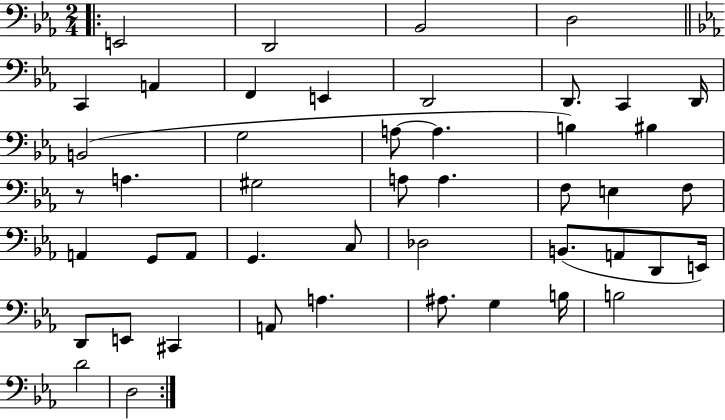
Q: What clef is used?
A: bass